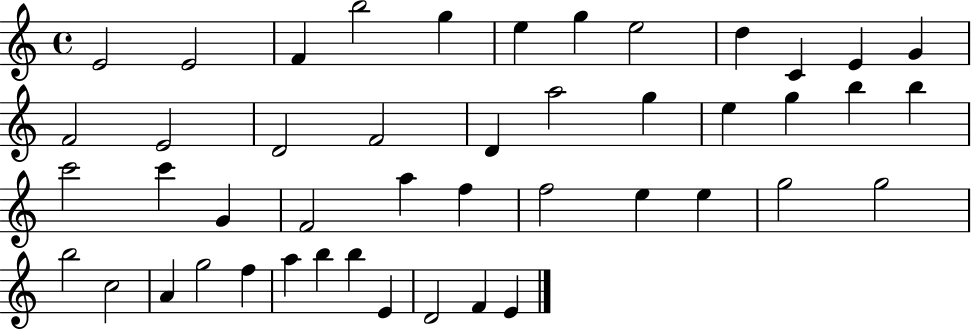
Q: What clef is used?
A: treble